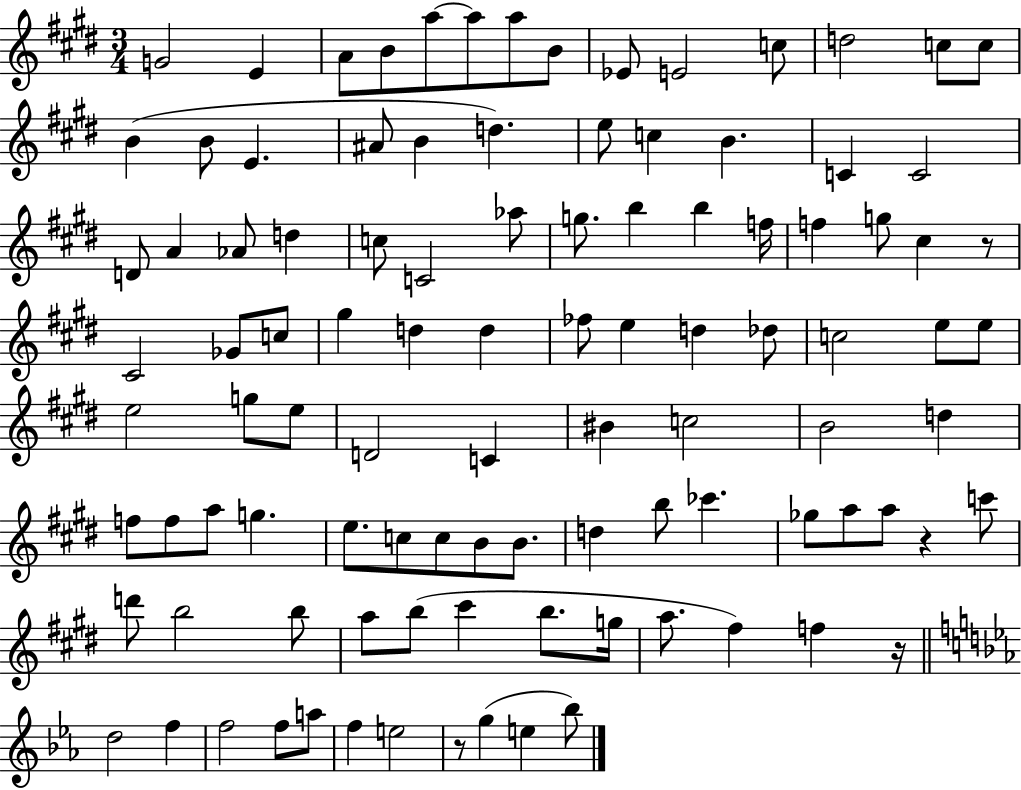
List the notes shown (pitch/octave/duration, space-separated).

G4/h E4/q A4/e B4/e A5/e A5/e A5/e B4/e Eb4/e E4/h C5/e D5/h C5/e C5/e B4/q B4/e E4/q. A#4/e B4/q D5/q. E5/e C5/q B4/q. C4/q C4/h D4/e A4/q Ab4/e D5/q C5/e C4/h Ab5/e G5/e. B5/q B5/q F5/s F5/q G5/e C#5/q R/e C#4/h Gb4/e C5/e G#5/q D5/q D5/q Fb5/e E5/q D5/q Db5/e C5/h E5/e E5/e E5/h G5/e E5/e D4/h C4/q B#4/q C5/h B4/h D5/q F5/e F5/e A5/e G5/q. E5/e. C5/e C5/e B4/e B4/e. D5/q B5/e Cb6/q. Gb5/e A5/e A5/e R/q C6/e D6/e B5/h B5/e A5/e B5/e C#6/q B5/e. G5/s A5/e. F#5/q F5/q R/s D5/h F5/q F5/h F5/e A5/e F5/q E5/h R/e G5/q E5/q Bb5/e